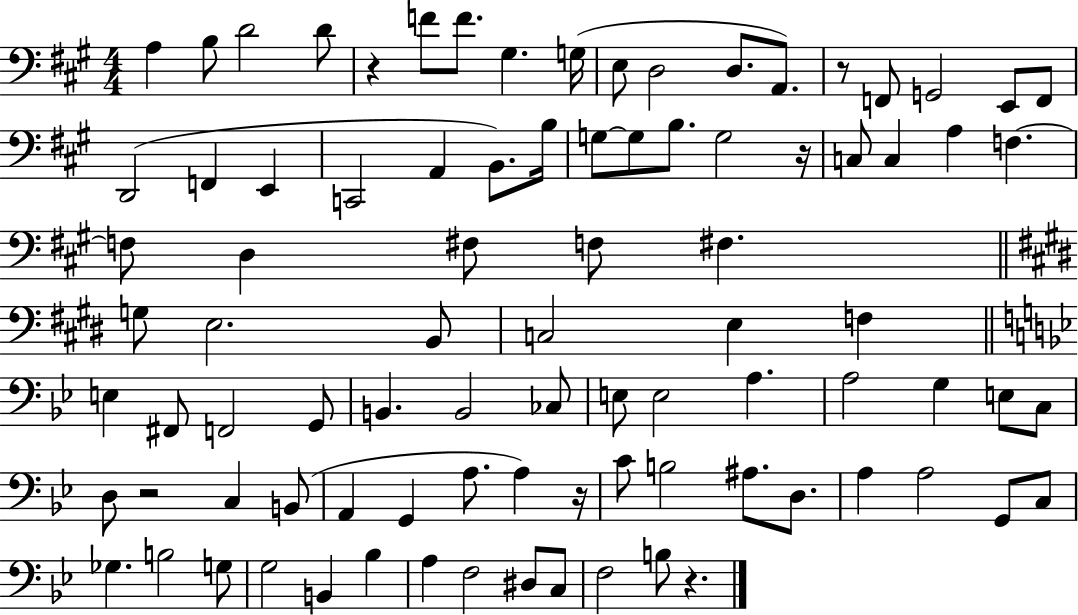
A3/q B3/e D4/h D4/e R/q F4/e F4/e. G#3/q. G3/s E3/e D3/h D3/e. A2/e. R/e F2/e G2/h E2/e F2/e D2/h F2/q E2/q C2/h A2/q B2/e. B3/s G3/e G3/e B3/e. G3/h R/s C3/e C3/q A3/q F3/q. F3/e D3/q F#3/e F3/e F#3/q. G3/e E3/h. B2/e C3/h E3/q F3/q E3/q F#2/e F2/h G2/e B2/q. B2/h Cb3/e E3/e E3/h A3/q. A3/h G3/q E3/e C3/e D3/e R/h C3/q B2/e A2/q G2/q A3/e. A3/q R/s C4/e B3/h A#3/e. D3/e. A3/q A3/h G2/e C3/e Gb3/q. B3/h G3/e G3/h B2/q Bb3/q A3/q F3/h D#3/e C3/e F3/h B3/e R/q.